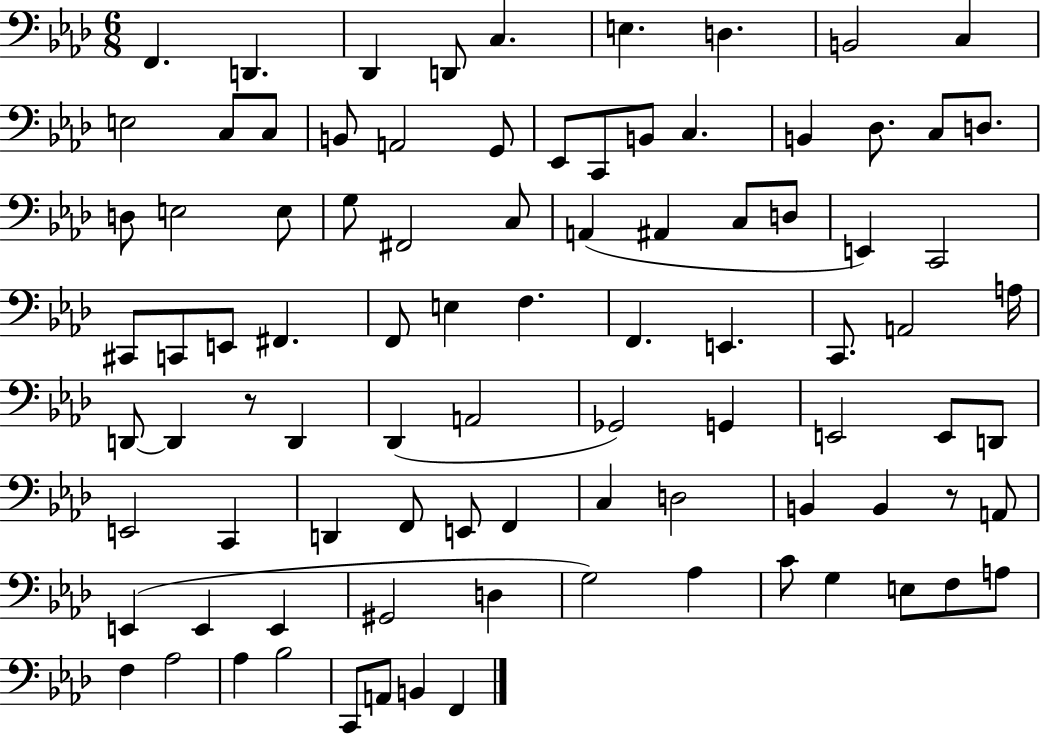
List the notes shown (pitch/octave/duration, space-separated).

F2/q. D2/q. Db2/q D2/e C3/q. E3/q. D3/q. B2/h C3/q E3/h C3/e C3/e B2/e A2/h G2/e Eb2/e C2/e B2/e C3/q. B2/q Db3/e. C3/e D3/e. D3/e E3/h E3/e G3/e F#2/h C3/e A2/q A#2/q C3/e D3/e E2/q C2/h C#2/e C2/e E2/e F#2/q. F2/e E3/q F3/q. F2/q. E2/q. C2/e. A2/h A3/s D2/e D2/q R/e D2/q Db2/q A2/h Gb2/h G2/q E2/h E2/e D2/e E2/h C2/q D2/q F2/e E2/e F2/q C3/q D3/h B2/q B2/q R/e A2/e E2/q E2/q E2/q G#2/h D3/q G3/h Ab3/q C4/e G3/q E3/e F3/e A3/e F3/q Ab3/h Ab3/q Bb3/h C2/e A2/e B2/q F2/q